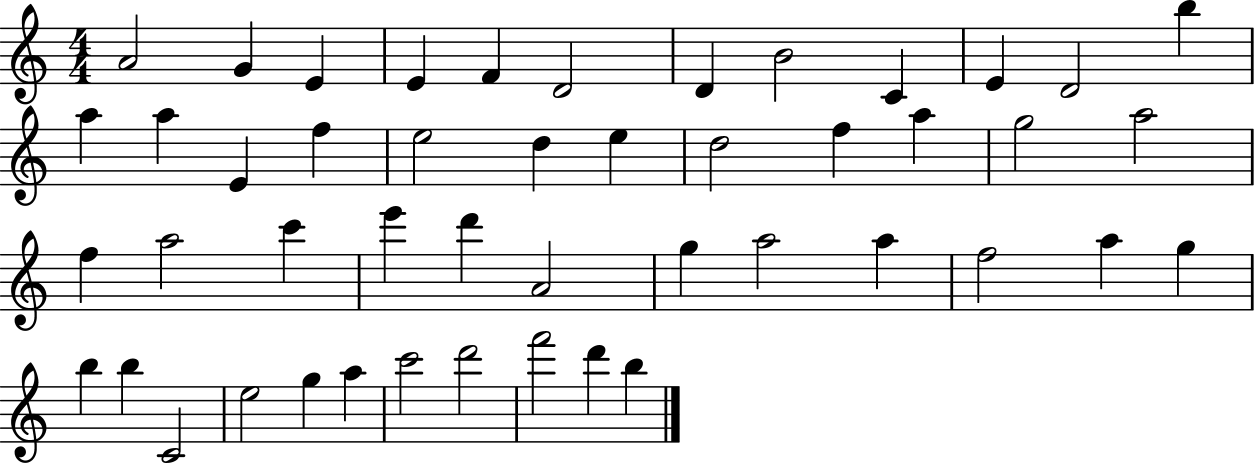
{
  \clef treble
  \numericTimeSignature
  \time 4/4
  \key c \major
  a'2 g'4 e'4 | e'4 f'4 d'2 | d'4 b'2 c'4 | e'4 d'2 b''4 | \break a''4 a''4 e'4 f''4 | e''2 d''4 e''4 | d''2 f''4 a''4 | g''2 a''2 | \break f''4 a''2 c'''4 | e'''4 d'''4 a'2 | g''4 a''2 a''4 | f''2 a''4 g''4 | \break b''4 b''4 c'2 | e''2 g''4 a''4 | c'''2 d'''2 | f'''2 d'''4 b''4 | \break \bar "|."
}